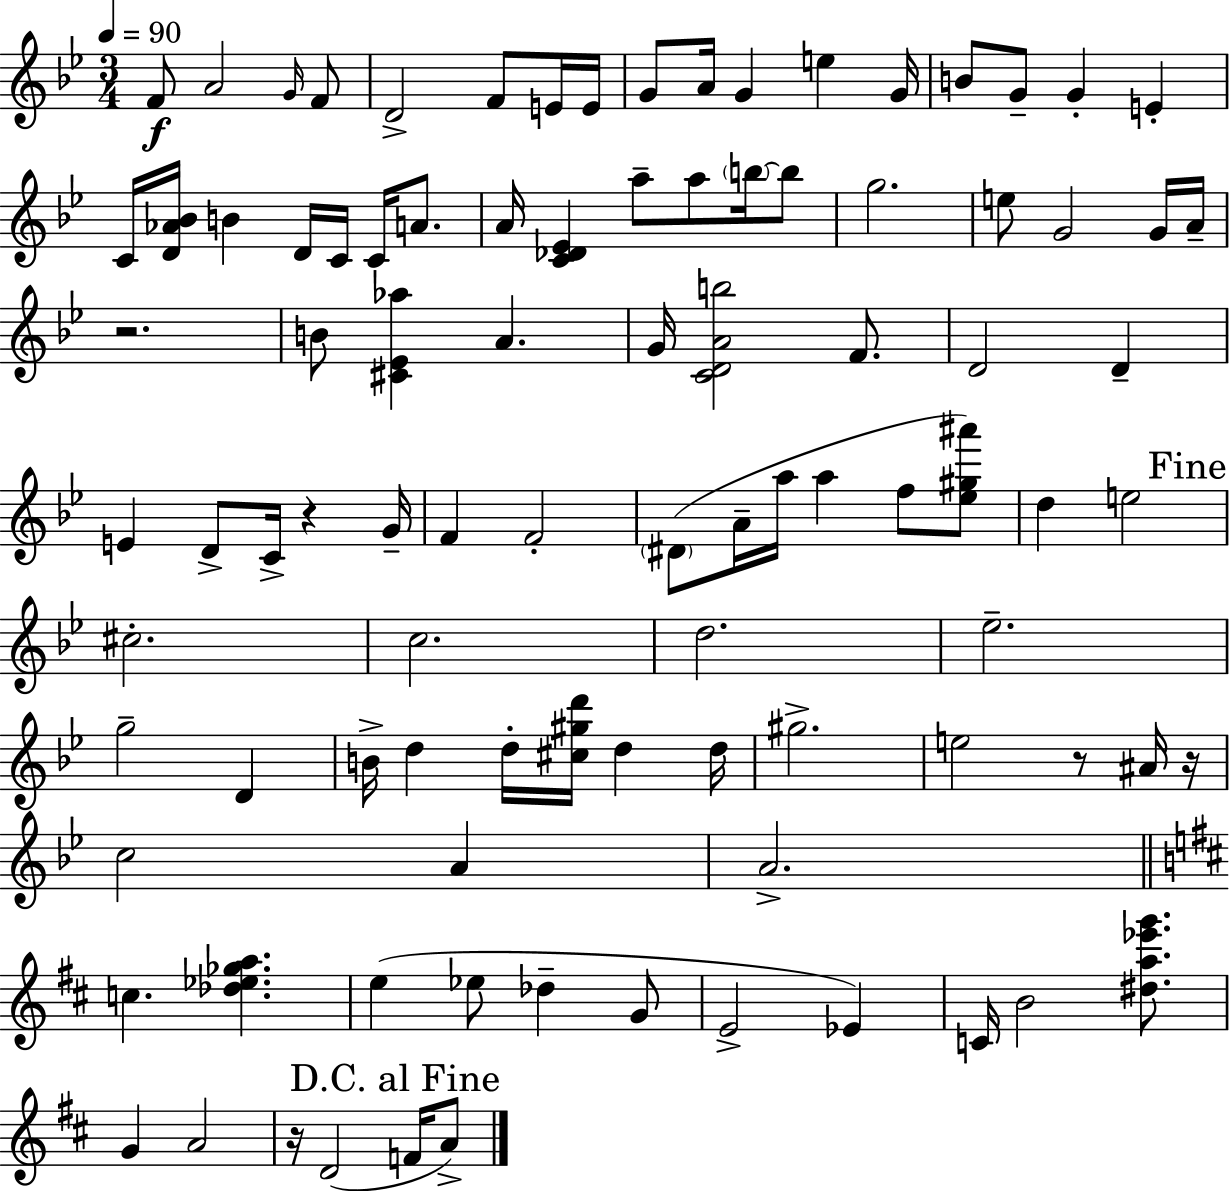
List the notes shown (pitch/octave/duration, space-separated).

F4/e A4/h {G4/s} F4/e D4/h F4/e E4/s E4/s G4/e A4/s G4/q E5/q G4/s B4/e G4/e G4/q E4/q C4/s [D4,Ab4,Bb4]/s B4/q D4/s C4/s C4/s A4/e. A4/s [C4,Db4,Eb4]/q A5/e A5/e B5/s B5/e G5/h. E5/e G4/h G4/s A4/s R/h. B4/e [C#4,Eb4,Ab5]/q A4/q. G4/s [C4,D4,A4,B5]/h F4/e. D4/h D4/q E4/q D4/e C4/s R/q G4/s F4/q F4/h D#4/e A4/s A5/s A5/q F5/e [Eb5,G#5,A#6]/e D5/q E5/h C#5/h. C5/h. D5/h. Eb5/h. G5/h D4/q B4/s D5/q D5/s [C#5,G#5,D6]/s D5/q D5/s G#5/h. E5/h R/e A#4/s R/s C5/h A4/q A4/h. C5/q. [Db5,Eb5,Gb5,A5]/q. E5/q Eb5/e Db5/q G4/e E4/h Eb4/q C4/s B4/h [D#5,A5,Eb6,G6]/e. G4/q A4/h R/s D4/h F4/s A4/e